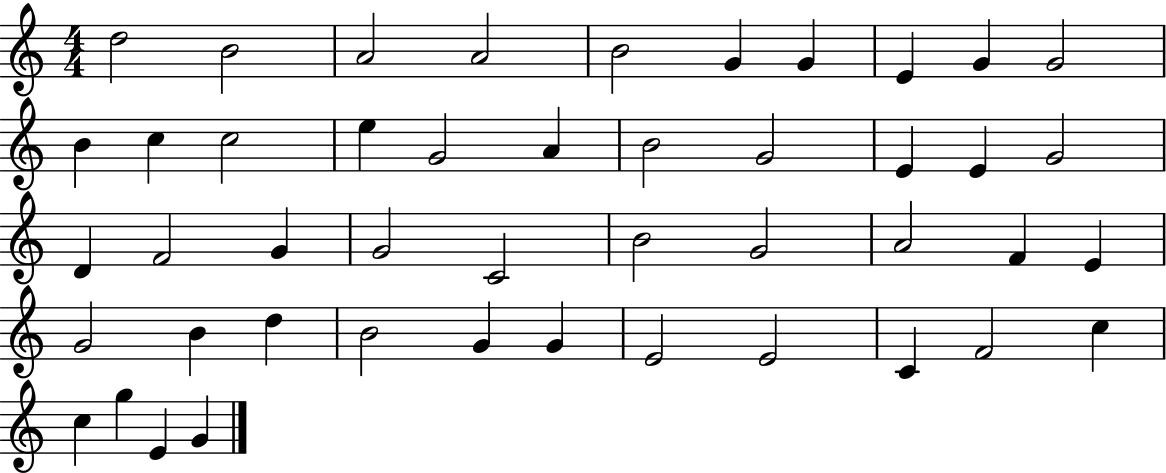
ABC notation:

X:1
T:
M:4/4
L:1/8
K:C
d4 B4 | A4 A4 | B4 G2 G2 | E2 G2 G4 |
B2 c2 c4 | e2 G4 A2 | B4 G4 | E2 E2 G4 |
D2 F4 G2 | G4 C4 | B4 G4 | A4 F2 E2 |
G4 B2 d2 | B4 G2 G2 | E4 E4 | C2 F4 c2 |
c2 g2 E2 G2 |]